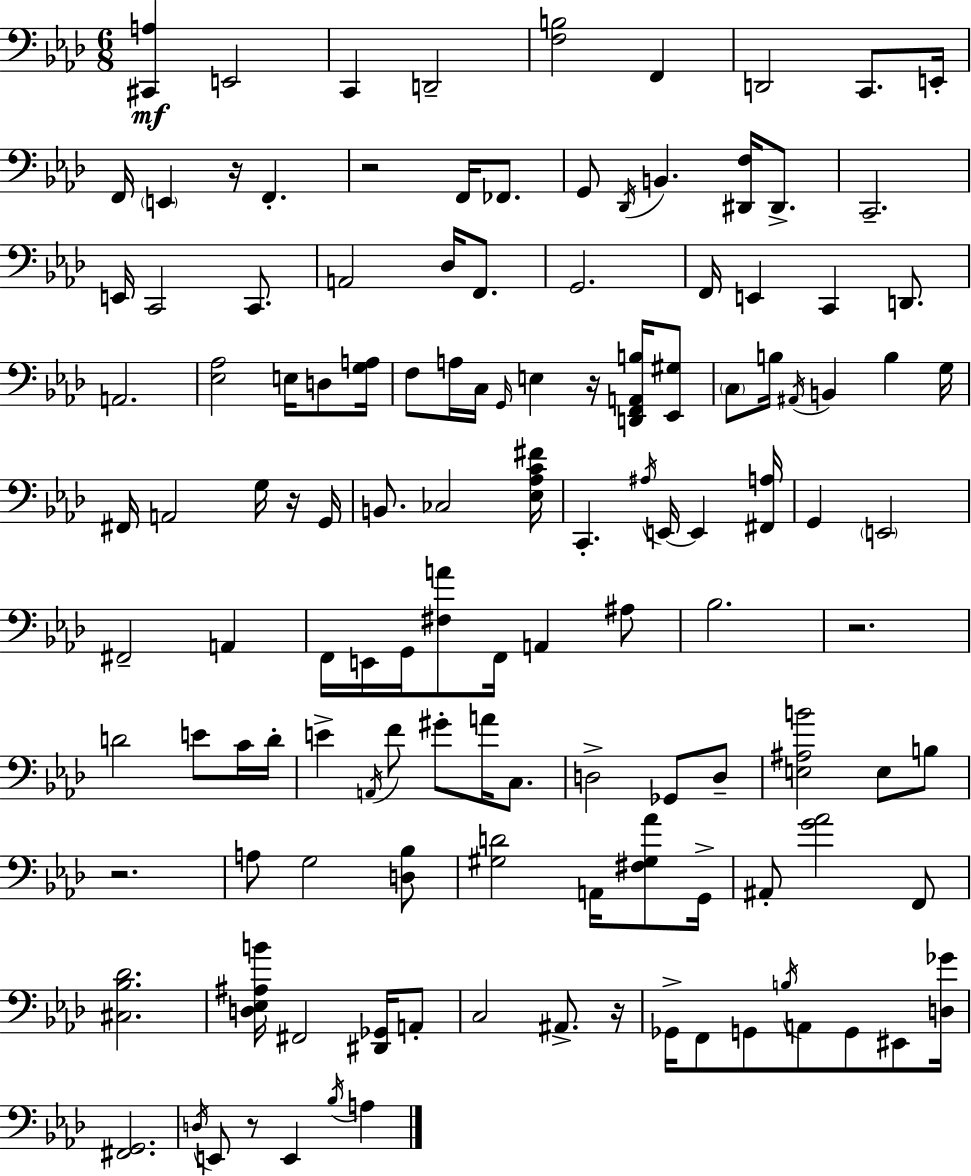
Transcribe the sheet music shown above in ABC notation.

X:1
T:
M:6/8
L:1/8
K:Ab clef=bass
!mf![^C,,=A,]2 =E,,4 | C,,2 !tenuto!=D,,4 | [F,=B,]4 F,,2 | =D,,4 C,,3/2 .=E,,/2 |
F,,/2 =E,,2 z/2 .F,,3 | z4 F,,/2 _F,,3/2 | G,, {/D,,/2} =B,,3 [^D,,F,]/2 !accent!^D,,3/2 | !tenuto!C,,6 |
=E,,/2 C,,4 C,,3/2 | =A,,4 D,/2 F,,3/2 | G,,6 | F,,/2 =E,,2 C,,2 =D,,3/2 |
=A,,6 | [E,A,]4 =E,/2 =D, [G,=A,]/2 | F, =A,/2 C,/2 {G,,/2} =E,2 z/2 [=D,,F,,=A,,=B,]/2 [_E,,^G,] | C, =B,/2 {/^A,,/2} =B,,2 =B,2 G,/2 |
^F,,/2 =A,,4 G,/2 z/2 G,,/2 | =B,,3/2 _C,4 [E,A,=C^F]/2 | .C,,3 {/^A,/2} =E,,/2- =E,,2 [^F,,=A,]/2 | G,,2 =E,,4 |
!tenuto!^F,,4 =A,,2 | F,,/2 =E,,/2 G,,/2 [^F,=A] =F,,/2 =A,,2 ^A, | B,6 | z6 |
=D4 =E C/2 .=D/2 | !accent!=E2 {/=A,,/2} F .^G =A/2 C,3/2 | !accent!=D,4 _G,, !tenuto!=D, | [=E,^A,=B]4 =E, =B, |
z6 | =A, G,4 [=D,B,] | [^G,=D]4 =A,,/2 [^F,^G,_A] !accent!=G,,/2 | .^A,, [G_A]4 F,, |
[^C,B,D]6 | [=D,E,^A,=B]/2 ^F,,4 [^D,,_G,,]/2 .=A,, | C,4 !accent!^A,,3/2 z/2 | !accent!_G,,/2 F,, =G,, {/=B,/2} =A,, =G,, ^E,, [=D,_G]/2 |
[^F,,G,,]6 | {/=D,/2} =E,, z =E,,2 {/B,/2} =A,2 |]